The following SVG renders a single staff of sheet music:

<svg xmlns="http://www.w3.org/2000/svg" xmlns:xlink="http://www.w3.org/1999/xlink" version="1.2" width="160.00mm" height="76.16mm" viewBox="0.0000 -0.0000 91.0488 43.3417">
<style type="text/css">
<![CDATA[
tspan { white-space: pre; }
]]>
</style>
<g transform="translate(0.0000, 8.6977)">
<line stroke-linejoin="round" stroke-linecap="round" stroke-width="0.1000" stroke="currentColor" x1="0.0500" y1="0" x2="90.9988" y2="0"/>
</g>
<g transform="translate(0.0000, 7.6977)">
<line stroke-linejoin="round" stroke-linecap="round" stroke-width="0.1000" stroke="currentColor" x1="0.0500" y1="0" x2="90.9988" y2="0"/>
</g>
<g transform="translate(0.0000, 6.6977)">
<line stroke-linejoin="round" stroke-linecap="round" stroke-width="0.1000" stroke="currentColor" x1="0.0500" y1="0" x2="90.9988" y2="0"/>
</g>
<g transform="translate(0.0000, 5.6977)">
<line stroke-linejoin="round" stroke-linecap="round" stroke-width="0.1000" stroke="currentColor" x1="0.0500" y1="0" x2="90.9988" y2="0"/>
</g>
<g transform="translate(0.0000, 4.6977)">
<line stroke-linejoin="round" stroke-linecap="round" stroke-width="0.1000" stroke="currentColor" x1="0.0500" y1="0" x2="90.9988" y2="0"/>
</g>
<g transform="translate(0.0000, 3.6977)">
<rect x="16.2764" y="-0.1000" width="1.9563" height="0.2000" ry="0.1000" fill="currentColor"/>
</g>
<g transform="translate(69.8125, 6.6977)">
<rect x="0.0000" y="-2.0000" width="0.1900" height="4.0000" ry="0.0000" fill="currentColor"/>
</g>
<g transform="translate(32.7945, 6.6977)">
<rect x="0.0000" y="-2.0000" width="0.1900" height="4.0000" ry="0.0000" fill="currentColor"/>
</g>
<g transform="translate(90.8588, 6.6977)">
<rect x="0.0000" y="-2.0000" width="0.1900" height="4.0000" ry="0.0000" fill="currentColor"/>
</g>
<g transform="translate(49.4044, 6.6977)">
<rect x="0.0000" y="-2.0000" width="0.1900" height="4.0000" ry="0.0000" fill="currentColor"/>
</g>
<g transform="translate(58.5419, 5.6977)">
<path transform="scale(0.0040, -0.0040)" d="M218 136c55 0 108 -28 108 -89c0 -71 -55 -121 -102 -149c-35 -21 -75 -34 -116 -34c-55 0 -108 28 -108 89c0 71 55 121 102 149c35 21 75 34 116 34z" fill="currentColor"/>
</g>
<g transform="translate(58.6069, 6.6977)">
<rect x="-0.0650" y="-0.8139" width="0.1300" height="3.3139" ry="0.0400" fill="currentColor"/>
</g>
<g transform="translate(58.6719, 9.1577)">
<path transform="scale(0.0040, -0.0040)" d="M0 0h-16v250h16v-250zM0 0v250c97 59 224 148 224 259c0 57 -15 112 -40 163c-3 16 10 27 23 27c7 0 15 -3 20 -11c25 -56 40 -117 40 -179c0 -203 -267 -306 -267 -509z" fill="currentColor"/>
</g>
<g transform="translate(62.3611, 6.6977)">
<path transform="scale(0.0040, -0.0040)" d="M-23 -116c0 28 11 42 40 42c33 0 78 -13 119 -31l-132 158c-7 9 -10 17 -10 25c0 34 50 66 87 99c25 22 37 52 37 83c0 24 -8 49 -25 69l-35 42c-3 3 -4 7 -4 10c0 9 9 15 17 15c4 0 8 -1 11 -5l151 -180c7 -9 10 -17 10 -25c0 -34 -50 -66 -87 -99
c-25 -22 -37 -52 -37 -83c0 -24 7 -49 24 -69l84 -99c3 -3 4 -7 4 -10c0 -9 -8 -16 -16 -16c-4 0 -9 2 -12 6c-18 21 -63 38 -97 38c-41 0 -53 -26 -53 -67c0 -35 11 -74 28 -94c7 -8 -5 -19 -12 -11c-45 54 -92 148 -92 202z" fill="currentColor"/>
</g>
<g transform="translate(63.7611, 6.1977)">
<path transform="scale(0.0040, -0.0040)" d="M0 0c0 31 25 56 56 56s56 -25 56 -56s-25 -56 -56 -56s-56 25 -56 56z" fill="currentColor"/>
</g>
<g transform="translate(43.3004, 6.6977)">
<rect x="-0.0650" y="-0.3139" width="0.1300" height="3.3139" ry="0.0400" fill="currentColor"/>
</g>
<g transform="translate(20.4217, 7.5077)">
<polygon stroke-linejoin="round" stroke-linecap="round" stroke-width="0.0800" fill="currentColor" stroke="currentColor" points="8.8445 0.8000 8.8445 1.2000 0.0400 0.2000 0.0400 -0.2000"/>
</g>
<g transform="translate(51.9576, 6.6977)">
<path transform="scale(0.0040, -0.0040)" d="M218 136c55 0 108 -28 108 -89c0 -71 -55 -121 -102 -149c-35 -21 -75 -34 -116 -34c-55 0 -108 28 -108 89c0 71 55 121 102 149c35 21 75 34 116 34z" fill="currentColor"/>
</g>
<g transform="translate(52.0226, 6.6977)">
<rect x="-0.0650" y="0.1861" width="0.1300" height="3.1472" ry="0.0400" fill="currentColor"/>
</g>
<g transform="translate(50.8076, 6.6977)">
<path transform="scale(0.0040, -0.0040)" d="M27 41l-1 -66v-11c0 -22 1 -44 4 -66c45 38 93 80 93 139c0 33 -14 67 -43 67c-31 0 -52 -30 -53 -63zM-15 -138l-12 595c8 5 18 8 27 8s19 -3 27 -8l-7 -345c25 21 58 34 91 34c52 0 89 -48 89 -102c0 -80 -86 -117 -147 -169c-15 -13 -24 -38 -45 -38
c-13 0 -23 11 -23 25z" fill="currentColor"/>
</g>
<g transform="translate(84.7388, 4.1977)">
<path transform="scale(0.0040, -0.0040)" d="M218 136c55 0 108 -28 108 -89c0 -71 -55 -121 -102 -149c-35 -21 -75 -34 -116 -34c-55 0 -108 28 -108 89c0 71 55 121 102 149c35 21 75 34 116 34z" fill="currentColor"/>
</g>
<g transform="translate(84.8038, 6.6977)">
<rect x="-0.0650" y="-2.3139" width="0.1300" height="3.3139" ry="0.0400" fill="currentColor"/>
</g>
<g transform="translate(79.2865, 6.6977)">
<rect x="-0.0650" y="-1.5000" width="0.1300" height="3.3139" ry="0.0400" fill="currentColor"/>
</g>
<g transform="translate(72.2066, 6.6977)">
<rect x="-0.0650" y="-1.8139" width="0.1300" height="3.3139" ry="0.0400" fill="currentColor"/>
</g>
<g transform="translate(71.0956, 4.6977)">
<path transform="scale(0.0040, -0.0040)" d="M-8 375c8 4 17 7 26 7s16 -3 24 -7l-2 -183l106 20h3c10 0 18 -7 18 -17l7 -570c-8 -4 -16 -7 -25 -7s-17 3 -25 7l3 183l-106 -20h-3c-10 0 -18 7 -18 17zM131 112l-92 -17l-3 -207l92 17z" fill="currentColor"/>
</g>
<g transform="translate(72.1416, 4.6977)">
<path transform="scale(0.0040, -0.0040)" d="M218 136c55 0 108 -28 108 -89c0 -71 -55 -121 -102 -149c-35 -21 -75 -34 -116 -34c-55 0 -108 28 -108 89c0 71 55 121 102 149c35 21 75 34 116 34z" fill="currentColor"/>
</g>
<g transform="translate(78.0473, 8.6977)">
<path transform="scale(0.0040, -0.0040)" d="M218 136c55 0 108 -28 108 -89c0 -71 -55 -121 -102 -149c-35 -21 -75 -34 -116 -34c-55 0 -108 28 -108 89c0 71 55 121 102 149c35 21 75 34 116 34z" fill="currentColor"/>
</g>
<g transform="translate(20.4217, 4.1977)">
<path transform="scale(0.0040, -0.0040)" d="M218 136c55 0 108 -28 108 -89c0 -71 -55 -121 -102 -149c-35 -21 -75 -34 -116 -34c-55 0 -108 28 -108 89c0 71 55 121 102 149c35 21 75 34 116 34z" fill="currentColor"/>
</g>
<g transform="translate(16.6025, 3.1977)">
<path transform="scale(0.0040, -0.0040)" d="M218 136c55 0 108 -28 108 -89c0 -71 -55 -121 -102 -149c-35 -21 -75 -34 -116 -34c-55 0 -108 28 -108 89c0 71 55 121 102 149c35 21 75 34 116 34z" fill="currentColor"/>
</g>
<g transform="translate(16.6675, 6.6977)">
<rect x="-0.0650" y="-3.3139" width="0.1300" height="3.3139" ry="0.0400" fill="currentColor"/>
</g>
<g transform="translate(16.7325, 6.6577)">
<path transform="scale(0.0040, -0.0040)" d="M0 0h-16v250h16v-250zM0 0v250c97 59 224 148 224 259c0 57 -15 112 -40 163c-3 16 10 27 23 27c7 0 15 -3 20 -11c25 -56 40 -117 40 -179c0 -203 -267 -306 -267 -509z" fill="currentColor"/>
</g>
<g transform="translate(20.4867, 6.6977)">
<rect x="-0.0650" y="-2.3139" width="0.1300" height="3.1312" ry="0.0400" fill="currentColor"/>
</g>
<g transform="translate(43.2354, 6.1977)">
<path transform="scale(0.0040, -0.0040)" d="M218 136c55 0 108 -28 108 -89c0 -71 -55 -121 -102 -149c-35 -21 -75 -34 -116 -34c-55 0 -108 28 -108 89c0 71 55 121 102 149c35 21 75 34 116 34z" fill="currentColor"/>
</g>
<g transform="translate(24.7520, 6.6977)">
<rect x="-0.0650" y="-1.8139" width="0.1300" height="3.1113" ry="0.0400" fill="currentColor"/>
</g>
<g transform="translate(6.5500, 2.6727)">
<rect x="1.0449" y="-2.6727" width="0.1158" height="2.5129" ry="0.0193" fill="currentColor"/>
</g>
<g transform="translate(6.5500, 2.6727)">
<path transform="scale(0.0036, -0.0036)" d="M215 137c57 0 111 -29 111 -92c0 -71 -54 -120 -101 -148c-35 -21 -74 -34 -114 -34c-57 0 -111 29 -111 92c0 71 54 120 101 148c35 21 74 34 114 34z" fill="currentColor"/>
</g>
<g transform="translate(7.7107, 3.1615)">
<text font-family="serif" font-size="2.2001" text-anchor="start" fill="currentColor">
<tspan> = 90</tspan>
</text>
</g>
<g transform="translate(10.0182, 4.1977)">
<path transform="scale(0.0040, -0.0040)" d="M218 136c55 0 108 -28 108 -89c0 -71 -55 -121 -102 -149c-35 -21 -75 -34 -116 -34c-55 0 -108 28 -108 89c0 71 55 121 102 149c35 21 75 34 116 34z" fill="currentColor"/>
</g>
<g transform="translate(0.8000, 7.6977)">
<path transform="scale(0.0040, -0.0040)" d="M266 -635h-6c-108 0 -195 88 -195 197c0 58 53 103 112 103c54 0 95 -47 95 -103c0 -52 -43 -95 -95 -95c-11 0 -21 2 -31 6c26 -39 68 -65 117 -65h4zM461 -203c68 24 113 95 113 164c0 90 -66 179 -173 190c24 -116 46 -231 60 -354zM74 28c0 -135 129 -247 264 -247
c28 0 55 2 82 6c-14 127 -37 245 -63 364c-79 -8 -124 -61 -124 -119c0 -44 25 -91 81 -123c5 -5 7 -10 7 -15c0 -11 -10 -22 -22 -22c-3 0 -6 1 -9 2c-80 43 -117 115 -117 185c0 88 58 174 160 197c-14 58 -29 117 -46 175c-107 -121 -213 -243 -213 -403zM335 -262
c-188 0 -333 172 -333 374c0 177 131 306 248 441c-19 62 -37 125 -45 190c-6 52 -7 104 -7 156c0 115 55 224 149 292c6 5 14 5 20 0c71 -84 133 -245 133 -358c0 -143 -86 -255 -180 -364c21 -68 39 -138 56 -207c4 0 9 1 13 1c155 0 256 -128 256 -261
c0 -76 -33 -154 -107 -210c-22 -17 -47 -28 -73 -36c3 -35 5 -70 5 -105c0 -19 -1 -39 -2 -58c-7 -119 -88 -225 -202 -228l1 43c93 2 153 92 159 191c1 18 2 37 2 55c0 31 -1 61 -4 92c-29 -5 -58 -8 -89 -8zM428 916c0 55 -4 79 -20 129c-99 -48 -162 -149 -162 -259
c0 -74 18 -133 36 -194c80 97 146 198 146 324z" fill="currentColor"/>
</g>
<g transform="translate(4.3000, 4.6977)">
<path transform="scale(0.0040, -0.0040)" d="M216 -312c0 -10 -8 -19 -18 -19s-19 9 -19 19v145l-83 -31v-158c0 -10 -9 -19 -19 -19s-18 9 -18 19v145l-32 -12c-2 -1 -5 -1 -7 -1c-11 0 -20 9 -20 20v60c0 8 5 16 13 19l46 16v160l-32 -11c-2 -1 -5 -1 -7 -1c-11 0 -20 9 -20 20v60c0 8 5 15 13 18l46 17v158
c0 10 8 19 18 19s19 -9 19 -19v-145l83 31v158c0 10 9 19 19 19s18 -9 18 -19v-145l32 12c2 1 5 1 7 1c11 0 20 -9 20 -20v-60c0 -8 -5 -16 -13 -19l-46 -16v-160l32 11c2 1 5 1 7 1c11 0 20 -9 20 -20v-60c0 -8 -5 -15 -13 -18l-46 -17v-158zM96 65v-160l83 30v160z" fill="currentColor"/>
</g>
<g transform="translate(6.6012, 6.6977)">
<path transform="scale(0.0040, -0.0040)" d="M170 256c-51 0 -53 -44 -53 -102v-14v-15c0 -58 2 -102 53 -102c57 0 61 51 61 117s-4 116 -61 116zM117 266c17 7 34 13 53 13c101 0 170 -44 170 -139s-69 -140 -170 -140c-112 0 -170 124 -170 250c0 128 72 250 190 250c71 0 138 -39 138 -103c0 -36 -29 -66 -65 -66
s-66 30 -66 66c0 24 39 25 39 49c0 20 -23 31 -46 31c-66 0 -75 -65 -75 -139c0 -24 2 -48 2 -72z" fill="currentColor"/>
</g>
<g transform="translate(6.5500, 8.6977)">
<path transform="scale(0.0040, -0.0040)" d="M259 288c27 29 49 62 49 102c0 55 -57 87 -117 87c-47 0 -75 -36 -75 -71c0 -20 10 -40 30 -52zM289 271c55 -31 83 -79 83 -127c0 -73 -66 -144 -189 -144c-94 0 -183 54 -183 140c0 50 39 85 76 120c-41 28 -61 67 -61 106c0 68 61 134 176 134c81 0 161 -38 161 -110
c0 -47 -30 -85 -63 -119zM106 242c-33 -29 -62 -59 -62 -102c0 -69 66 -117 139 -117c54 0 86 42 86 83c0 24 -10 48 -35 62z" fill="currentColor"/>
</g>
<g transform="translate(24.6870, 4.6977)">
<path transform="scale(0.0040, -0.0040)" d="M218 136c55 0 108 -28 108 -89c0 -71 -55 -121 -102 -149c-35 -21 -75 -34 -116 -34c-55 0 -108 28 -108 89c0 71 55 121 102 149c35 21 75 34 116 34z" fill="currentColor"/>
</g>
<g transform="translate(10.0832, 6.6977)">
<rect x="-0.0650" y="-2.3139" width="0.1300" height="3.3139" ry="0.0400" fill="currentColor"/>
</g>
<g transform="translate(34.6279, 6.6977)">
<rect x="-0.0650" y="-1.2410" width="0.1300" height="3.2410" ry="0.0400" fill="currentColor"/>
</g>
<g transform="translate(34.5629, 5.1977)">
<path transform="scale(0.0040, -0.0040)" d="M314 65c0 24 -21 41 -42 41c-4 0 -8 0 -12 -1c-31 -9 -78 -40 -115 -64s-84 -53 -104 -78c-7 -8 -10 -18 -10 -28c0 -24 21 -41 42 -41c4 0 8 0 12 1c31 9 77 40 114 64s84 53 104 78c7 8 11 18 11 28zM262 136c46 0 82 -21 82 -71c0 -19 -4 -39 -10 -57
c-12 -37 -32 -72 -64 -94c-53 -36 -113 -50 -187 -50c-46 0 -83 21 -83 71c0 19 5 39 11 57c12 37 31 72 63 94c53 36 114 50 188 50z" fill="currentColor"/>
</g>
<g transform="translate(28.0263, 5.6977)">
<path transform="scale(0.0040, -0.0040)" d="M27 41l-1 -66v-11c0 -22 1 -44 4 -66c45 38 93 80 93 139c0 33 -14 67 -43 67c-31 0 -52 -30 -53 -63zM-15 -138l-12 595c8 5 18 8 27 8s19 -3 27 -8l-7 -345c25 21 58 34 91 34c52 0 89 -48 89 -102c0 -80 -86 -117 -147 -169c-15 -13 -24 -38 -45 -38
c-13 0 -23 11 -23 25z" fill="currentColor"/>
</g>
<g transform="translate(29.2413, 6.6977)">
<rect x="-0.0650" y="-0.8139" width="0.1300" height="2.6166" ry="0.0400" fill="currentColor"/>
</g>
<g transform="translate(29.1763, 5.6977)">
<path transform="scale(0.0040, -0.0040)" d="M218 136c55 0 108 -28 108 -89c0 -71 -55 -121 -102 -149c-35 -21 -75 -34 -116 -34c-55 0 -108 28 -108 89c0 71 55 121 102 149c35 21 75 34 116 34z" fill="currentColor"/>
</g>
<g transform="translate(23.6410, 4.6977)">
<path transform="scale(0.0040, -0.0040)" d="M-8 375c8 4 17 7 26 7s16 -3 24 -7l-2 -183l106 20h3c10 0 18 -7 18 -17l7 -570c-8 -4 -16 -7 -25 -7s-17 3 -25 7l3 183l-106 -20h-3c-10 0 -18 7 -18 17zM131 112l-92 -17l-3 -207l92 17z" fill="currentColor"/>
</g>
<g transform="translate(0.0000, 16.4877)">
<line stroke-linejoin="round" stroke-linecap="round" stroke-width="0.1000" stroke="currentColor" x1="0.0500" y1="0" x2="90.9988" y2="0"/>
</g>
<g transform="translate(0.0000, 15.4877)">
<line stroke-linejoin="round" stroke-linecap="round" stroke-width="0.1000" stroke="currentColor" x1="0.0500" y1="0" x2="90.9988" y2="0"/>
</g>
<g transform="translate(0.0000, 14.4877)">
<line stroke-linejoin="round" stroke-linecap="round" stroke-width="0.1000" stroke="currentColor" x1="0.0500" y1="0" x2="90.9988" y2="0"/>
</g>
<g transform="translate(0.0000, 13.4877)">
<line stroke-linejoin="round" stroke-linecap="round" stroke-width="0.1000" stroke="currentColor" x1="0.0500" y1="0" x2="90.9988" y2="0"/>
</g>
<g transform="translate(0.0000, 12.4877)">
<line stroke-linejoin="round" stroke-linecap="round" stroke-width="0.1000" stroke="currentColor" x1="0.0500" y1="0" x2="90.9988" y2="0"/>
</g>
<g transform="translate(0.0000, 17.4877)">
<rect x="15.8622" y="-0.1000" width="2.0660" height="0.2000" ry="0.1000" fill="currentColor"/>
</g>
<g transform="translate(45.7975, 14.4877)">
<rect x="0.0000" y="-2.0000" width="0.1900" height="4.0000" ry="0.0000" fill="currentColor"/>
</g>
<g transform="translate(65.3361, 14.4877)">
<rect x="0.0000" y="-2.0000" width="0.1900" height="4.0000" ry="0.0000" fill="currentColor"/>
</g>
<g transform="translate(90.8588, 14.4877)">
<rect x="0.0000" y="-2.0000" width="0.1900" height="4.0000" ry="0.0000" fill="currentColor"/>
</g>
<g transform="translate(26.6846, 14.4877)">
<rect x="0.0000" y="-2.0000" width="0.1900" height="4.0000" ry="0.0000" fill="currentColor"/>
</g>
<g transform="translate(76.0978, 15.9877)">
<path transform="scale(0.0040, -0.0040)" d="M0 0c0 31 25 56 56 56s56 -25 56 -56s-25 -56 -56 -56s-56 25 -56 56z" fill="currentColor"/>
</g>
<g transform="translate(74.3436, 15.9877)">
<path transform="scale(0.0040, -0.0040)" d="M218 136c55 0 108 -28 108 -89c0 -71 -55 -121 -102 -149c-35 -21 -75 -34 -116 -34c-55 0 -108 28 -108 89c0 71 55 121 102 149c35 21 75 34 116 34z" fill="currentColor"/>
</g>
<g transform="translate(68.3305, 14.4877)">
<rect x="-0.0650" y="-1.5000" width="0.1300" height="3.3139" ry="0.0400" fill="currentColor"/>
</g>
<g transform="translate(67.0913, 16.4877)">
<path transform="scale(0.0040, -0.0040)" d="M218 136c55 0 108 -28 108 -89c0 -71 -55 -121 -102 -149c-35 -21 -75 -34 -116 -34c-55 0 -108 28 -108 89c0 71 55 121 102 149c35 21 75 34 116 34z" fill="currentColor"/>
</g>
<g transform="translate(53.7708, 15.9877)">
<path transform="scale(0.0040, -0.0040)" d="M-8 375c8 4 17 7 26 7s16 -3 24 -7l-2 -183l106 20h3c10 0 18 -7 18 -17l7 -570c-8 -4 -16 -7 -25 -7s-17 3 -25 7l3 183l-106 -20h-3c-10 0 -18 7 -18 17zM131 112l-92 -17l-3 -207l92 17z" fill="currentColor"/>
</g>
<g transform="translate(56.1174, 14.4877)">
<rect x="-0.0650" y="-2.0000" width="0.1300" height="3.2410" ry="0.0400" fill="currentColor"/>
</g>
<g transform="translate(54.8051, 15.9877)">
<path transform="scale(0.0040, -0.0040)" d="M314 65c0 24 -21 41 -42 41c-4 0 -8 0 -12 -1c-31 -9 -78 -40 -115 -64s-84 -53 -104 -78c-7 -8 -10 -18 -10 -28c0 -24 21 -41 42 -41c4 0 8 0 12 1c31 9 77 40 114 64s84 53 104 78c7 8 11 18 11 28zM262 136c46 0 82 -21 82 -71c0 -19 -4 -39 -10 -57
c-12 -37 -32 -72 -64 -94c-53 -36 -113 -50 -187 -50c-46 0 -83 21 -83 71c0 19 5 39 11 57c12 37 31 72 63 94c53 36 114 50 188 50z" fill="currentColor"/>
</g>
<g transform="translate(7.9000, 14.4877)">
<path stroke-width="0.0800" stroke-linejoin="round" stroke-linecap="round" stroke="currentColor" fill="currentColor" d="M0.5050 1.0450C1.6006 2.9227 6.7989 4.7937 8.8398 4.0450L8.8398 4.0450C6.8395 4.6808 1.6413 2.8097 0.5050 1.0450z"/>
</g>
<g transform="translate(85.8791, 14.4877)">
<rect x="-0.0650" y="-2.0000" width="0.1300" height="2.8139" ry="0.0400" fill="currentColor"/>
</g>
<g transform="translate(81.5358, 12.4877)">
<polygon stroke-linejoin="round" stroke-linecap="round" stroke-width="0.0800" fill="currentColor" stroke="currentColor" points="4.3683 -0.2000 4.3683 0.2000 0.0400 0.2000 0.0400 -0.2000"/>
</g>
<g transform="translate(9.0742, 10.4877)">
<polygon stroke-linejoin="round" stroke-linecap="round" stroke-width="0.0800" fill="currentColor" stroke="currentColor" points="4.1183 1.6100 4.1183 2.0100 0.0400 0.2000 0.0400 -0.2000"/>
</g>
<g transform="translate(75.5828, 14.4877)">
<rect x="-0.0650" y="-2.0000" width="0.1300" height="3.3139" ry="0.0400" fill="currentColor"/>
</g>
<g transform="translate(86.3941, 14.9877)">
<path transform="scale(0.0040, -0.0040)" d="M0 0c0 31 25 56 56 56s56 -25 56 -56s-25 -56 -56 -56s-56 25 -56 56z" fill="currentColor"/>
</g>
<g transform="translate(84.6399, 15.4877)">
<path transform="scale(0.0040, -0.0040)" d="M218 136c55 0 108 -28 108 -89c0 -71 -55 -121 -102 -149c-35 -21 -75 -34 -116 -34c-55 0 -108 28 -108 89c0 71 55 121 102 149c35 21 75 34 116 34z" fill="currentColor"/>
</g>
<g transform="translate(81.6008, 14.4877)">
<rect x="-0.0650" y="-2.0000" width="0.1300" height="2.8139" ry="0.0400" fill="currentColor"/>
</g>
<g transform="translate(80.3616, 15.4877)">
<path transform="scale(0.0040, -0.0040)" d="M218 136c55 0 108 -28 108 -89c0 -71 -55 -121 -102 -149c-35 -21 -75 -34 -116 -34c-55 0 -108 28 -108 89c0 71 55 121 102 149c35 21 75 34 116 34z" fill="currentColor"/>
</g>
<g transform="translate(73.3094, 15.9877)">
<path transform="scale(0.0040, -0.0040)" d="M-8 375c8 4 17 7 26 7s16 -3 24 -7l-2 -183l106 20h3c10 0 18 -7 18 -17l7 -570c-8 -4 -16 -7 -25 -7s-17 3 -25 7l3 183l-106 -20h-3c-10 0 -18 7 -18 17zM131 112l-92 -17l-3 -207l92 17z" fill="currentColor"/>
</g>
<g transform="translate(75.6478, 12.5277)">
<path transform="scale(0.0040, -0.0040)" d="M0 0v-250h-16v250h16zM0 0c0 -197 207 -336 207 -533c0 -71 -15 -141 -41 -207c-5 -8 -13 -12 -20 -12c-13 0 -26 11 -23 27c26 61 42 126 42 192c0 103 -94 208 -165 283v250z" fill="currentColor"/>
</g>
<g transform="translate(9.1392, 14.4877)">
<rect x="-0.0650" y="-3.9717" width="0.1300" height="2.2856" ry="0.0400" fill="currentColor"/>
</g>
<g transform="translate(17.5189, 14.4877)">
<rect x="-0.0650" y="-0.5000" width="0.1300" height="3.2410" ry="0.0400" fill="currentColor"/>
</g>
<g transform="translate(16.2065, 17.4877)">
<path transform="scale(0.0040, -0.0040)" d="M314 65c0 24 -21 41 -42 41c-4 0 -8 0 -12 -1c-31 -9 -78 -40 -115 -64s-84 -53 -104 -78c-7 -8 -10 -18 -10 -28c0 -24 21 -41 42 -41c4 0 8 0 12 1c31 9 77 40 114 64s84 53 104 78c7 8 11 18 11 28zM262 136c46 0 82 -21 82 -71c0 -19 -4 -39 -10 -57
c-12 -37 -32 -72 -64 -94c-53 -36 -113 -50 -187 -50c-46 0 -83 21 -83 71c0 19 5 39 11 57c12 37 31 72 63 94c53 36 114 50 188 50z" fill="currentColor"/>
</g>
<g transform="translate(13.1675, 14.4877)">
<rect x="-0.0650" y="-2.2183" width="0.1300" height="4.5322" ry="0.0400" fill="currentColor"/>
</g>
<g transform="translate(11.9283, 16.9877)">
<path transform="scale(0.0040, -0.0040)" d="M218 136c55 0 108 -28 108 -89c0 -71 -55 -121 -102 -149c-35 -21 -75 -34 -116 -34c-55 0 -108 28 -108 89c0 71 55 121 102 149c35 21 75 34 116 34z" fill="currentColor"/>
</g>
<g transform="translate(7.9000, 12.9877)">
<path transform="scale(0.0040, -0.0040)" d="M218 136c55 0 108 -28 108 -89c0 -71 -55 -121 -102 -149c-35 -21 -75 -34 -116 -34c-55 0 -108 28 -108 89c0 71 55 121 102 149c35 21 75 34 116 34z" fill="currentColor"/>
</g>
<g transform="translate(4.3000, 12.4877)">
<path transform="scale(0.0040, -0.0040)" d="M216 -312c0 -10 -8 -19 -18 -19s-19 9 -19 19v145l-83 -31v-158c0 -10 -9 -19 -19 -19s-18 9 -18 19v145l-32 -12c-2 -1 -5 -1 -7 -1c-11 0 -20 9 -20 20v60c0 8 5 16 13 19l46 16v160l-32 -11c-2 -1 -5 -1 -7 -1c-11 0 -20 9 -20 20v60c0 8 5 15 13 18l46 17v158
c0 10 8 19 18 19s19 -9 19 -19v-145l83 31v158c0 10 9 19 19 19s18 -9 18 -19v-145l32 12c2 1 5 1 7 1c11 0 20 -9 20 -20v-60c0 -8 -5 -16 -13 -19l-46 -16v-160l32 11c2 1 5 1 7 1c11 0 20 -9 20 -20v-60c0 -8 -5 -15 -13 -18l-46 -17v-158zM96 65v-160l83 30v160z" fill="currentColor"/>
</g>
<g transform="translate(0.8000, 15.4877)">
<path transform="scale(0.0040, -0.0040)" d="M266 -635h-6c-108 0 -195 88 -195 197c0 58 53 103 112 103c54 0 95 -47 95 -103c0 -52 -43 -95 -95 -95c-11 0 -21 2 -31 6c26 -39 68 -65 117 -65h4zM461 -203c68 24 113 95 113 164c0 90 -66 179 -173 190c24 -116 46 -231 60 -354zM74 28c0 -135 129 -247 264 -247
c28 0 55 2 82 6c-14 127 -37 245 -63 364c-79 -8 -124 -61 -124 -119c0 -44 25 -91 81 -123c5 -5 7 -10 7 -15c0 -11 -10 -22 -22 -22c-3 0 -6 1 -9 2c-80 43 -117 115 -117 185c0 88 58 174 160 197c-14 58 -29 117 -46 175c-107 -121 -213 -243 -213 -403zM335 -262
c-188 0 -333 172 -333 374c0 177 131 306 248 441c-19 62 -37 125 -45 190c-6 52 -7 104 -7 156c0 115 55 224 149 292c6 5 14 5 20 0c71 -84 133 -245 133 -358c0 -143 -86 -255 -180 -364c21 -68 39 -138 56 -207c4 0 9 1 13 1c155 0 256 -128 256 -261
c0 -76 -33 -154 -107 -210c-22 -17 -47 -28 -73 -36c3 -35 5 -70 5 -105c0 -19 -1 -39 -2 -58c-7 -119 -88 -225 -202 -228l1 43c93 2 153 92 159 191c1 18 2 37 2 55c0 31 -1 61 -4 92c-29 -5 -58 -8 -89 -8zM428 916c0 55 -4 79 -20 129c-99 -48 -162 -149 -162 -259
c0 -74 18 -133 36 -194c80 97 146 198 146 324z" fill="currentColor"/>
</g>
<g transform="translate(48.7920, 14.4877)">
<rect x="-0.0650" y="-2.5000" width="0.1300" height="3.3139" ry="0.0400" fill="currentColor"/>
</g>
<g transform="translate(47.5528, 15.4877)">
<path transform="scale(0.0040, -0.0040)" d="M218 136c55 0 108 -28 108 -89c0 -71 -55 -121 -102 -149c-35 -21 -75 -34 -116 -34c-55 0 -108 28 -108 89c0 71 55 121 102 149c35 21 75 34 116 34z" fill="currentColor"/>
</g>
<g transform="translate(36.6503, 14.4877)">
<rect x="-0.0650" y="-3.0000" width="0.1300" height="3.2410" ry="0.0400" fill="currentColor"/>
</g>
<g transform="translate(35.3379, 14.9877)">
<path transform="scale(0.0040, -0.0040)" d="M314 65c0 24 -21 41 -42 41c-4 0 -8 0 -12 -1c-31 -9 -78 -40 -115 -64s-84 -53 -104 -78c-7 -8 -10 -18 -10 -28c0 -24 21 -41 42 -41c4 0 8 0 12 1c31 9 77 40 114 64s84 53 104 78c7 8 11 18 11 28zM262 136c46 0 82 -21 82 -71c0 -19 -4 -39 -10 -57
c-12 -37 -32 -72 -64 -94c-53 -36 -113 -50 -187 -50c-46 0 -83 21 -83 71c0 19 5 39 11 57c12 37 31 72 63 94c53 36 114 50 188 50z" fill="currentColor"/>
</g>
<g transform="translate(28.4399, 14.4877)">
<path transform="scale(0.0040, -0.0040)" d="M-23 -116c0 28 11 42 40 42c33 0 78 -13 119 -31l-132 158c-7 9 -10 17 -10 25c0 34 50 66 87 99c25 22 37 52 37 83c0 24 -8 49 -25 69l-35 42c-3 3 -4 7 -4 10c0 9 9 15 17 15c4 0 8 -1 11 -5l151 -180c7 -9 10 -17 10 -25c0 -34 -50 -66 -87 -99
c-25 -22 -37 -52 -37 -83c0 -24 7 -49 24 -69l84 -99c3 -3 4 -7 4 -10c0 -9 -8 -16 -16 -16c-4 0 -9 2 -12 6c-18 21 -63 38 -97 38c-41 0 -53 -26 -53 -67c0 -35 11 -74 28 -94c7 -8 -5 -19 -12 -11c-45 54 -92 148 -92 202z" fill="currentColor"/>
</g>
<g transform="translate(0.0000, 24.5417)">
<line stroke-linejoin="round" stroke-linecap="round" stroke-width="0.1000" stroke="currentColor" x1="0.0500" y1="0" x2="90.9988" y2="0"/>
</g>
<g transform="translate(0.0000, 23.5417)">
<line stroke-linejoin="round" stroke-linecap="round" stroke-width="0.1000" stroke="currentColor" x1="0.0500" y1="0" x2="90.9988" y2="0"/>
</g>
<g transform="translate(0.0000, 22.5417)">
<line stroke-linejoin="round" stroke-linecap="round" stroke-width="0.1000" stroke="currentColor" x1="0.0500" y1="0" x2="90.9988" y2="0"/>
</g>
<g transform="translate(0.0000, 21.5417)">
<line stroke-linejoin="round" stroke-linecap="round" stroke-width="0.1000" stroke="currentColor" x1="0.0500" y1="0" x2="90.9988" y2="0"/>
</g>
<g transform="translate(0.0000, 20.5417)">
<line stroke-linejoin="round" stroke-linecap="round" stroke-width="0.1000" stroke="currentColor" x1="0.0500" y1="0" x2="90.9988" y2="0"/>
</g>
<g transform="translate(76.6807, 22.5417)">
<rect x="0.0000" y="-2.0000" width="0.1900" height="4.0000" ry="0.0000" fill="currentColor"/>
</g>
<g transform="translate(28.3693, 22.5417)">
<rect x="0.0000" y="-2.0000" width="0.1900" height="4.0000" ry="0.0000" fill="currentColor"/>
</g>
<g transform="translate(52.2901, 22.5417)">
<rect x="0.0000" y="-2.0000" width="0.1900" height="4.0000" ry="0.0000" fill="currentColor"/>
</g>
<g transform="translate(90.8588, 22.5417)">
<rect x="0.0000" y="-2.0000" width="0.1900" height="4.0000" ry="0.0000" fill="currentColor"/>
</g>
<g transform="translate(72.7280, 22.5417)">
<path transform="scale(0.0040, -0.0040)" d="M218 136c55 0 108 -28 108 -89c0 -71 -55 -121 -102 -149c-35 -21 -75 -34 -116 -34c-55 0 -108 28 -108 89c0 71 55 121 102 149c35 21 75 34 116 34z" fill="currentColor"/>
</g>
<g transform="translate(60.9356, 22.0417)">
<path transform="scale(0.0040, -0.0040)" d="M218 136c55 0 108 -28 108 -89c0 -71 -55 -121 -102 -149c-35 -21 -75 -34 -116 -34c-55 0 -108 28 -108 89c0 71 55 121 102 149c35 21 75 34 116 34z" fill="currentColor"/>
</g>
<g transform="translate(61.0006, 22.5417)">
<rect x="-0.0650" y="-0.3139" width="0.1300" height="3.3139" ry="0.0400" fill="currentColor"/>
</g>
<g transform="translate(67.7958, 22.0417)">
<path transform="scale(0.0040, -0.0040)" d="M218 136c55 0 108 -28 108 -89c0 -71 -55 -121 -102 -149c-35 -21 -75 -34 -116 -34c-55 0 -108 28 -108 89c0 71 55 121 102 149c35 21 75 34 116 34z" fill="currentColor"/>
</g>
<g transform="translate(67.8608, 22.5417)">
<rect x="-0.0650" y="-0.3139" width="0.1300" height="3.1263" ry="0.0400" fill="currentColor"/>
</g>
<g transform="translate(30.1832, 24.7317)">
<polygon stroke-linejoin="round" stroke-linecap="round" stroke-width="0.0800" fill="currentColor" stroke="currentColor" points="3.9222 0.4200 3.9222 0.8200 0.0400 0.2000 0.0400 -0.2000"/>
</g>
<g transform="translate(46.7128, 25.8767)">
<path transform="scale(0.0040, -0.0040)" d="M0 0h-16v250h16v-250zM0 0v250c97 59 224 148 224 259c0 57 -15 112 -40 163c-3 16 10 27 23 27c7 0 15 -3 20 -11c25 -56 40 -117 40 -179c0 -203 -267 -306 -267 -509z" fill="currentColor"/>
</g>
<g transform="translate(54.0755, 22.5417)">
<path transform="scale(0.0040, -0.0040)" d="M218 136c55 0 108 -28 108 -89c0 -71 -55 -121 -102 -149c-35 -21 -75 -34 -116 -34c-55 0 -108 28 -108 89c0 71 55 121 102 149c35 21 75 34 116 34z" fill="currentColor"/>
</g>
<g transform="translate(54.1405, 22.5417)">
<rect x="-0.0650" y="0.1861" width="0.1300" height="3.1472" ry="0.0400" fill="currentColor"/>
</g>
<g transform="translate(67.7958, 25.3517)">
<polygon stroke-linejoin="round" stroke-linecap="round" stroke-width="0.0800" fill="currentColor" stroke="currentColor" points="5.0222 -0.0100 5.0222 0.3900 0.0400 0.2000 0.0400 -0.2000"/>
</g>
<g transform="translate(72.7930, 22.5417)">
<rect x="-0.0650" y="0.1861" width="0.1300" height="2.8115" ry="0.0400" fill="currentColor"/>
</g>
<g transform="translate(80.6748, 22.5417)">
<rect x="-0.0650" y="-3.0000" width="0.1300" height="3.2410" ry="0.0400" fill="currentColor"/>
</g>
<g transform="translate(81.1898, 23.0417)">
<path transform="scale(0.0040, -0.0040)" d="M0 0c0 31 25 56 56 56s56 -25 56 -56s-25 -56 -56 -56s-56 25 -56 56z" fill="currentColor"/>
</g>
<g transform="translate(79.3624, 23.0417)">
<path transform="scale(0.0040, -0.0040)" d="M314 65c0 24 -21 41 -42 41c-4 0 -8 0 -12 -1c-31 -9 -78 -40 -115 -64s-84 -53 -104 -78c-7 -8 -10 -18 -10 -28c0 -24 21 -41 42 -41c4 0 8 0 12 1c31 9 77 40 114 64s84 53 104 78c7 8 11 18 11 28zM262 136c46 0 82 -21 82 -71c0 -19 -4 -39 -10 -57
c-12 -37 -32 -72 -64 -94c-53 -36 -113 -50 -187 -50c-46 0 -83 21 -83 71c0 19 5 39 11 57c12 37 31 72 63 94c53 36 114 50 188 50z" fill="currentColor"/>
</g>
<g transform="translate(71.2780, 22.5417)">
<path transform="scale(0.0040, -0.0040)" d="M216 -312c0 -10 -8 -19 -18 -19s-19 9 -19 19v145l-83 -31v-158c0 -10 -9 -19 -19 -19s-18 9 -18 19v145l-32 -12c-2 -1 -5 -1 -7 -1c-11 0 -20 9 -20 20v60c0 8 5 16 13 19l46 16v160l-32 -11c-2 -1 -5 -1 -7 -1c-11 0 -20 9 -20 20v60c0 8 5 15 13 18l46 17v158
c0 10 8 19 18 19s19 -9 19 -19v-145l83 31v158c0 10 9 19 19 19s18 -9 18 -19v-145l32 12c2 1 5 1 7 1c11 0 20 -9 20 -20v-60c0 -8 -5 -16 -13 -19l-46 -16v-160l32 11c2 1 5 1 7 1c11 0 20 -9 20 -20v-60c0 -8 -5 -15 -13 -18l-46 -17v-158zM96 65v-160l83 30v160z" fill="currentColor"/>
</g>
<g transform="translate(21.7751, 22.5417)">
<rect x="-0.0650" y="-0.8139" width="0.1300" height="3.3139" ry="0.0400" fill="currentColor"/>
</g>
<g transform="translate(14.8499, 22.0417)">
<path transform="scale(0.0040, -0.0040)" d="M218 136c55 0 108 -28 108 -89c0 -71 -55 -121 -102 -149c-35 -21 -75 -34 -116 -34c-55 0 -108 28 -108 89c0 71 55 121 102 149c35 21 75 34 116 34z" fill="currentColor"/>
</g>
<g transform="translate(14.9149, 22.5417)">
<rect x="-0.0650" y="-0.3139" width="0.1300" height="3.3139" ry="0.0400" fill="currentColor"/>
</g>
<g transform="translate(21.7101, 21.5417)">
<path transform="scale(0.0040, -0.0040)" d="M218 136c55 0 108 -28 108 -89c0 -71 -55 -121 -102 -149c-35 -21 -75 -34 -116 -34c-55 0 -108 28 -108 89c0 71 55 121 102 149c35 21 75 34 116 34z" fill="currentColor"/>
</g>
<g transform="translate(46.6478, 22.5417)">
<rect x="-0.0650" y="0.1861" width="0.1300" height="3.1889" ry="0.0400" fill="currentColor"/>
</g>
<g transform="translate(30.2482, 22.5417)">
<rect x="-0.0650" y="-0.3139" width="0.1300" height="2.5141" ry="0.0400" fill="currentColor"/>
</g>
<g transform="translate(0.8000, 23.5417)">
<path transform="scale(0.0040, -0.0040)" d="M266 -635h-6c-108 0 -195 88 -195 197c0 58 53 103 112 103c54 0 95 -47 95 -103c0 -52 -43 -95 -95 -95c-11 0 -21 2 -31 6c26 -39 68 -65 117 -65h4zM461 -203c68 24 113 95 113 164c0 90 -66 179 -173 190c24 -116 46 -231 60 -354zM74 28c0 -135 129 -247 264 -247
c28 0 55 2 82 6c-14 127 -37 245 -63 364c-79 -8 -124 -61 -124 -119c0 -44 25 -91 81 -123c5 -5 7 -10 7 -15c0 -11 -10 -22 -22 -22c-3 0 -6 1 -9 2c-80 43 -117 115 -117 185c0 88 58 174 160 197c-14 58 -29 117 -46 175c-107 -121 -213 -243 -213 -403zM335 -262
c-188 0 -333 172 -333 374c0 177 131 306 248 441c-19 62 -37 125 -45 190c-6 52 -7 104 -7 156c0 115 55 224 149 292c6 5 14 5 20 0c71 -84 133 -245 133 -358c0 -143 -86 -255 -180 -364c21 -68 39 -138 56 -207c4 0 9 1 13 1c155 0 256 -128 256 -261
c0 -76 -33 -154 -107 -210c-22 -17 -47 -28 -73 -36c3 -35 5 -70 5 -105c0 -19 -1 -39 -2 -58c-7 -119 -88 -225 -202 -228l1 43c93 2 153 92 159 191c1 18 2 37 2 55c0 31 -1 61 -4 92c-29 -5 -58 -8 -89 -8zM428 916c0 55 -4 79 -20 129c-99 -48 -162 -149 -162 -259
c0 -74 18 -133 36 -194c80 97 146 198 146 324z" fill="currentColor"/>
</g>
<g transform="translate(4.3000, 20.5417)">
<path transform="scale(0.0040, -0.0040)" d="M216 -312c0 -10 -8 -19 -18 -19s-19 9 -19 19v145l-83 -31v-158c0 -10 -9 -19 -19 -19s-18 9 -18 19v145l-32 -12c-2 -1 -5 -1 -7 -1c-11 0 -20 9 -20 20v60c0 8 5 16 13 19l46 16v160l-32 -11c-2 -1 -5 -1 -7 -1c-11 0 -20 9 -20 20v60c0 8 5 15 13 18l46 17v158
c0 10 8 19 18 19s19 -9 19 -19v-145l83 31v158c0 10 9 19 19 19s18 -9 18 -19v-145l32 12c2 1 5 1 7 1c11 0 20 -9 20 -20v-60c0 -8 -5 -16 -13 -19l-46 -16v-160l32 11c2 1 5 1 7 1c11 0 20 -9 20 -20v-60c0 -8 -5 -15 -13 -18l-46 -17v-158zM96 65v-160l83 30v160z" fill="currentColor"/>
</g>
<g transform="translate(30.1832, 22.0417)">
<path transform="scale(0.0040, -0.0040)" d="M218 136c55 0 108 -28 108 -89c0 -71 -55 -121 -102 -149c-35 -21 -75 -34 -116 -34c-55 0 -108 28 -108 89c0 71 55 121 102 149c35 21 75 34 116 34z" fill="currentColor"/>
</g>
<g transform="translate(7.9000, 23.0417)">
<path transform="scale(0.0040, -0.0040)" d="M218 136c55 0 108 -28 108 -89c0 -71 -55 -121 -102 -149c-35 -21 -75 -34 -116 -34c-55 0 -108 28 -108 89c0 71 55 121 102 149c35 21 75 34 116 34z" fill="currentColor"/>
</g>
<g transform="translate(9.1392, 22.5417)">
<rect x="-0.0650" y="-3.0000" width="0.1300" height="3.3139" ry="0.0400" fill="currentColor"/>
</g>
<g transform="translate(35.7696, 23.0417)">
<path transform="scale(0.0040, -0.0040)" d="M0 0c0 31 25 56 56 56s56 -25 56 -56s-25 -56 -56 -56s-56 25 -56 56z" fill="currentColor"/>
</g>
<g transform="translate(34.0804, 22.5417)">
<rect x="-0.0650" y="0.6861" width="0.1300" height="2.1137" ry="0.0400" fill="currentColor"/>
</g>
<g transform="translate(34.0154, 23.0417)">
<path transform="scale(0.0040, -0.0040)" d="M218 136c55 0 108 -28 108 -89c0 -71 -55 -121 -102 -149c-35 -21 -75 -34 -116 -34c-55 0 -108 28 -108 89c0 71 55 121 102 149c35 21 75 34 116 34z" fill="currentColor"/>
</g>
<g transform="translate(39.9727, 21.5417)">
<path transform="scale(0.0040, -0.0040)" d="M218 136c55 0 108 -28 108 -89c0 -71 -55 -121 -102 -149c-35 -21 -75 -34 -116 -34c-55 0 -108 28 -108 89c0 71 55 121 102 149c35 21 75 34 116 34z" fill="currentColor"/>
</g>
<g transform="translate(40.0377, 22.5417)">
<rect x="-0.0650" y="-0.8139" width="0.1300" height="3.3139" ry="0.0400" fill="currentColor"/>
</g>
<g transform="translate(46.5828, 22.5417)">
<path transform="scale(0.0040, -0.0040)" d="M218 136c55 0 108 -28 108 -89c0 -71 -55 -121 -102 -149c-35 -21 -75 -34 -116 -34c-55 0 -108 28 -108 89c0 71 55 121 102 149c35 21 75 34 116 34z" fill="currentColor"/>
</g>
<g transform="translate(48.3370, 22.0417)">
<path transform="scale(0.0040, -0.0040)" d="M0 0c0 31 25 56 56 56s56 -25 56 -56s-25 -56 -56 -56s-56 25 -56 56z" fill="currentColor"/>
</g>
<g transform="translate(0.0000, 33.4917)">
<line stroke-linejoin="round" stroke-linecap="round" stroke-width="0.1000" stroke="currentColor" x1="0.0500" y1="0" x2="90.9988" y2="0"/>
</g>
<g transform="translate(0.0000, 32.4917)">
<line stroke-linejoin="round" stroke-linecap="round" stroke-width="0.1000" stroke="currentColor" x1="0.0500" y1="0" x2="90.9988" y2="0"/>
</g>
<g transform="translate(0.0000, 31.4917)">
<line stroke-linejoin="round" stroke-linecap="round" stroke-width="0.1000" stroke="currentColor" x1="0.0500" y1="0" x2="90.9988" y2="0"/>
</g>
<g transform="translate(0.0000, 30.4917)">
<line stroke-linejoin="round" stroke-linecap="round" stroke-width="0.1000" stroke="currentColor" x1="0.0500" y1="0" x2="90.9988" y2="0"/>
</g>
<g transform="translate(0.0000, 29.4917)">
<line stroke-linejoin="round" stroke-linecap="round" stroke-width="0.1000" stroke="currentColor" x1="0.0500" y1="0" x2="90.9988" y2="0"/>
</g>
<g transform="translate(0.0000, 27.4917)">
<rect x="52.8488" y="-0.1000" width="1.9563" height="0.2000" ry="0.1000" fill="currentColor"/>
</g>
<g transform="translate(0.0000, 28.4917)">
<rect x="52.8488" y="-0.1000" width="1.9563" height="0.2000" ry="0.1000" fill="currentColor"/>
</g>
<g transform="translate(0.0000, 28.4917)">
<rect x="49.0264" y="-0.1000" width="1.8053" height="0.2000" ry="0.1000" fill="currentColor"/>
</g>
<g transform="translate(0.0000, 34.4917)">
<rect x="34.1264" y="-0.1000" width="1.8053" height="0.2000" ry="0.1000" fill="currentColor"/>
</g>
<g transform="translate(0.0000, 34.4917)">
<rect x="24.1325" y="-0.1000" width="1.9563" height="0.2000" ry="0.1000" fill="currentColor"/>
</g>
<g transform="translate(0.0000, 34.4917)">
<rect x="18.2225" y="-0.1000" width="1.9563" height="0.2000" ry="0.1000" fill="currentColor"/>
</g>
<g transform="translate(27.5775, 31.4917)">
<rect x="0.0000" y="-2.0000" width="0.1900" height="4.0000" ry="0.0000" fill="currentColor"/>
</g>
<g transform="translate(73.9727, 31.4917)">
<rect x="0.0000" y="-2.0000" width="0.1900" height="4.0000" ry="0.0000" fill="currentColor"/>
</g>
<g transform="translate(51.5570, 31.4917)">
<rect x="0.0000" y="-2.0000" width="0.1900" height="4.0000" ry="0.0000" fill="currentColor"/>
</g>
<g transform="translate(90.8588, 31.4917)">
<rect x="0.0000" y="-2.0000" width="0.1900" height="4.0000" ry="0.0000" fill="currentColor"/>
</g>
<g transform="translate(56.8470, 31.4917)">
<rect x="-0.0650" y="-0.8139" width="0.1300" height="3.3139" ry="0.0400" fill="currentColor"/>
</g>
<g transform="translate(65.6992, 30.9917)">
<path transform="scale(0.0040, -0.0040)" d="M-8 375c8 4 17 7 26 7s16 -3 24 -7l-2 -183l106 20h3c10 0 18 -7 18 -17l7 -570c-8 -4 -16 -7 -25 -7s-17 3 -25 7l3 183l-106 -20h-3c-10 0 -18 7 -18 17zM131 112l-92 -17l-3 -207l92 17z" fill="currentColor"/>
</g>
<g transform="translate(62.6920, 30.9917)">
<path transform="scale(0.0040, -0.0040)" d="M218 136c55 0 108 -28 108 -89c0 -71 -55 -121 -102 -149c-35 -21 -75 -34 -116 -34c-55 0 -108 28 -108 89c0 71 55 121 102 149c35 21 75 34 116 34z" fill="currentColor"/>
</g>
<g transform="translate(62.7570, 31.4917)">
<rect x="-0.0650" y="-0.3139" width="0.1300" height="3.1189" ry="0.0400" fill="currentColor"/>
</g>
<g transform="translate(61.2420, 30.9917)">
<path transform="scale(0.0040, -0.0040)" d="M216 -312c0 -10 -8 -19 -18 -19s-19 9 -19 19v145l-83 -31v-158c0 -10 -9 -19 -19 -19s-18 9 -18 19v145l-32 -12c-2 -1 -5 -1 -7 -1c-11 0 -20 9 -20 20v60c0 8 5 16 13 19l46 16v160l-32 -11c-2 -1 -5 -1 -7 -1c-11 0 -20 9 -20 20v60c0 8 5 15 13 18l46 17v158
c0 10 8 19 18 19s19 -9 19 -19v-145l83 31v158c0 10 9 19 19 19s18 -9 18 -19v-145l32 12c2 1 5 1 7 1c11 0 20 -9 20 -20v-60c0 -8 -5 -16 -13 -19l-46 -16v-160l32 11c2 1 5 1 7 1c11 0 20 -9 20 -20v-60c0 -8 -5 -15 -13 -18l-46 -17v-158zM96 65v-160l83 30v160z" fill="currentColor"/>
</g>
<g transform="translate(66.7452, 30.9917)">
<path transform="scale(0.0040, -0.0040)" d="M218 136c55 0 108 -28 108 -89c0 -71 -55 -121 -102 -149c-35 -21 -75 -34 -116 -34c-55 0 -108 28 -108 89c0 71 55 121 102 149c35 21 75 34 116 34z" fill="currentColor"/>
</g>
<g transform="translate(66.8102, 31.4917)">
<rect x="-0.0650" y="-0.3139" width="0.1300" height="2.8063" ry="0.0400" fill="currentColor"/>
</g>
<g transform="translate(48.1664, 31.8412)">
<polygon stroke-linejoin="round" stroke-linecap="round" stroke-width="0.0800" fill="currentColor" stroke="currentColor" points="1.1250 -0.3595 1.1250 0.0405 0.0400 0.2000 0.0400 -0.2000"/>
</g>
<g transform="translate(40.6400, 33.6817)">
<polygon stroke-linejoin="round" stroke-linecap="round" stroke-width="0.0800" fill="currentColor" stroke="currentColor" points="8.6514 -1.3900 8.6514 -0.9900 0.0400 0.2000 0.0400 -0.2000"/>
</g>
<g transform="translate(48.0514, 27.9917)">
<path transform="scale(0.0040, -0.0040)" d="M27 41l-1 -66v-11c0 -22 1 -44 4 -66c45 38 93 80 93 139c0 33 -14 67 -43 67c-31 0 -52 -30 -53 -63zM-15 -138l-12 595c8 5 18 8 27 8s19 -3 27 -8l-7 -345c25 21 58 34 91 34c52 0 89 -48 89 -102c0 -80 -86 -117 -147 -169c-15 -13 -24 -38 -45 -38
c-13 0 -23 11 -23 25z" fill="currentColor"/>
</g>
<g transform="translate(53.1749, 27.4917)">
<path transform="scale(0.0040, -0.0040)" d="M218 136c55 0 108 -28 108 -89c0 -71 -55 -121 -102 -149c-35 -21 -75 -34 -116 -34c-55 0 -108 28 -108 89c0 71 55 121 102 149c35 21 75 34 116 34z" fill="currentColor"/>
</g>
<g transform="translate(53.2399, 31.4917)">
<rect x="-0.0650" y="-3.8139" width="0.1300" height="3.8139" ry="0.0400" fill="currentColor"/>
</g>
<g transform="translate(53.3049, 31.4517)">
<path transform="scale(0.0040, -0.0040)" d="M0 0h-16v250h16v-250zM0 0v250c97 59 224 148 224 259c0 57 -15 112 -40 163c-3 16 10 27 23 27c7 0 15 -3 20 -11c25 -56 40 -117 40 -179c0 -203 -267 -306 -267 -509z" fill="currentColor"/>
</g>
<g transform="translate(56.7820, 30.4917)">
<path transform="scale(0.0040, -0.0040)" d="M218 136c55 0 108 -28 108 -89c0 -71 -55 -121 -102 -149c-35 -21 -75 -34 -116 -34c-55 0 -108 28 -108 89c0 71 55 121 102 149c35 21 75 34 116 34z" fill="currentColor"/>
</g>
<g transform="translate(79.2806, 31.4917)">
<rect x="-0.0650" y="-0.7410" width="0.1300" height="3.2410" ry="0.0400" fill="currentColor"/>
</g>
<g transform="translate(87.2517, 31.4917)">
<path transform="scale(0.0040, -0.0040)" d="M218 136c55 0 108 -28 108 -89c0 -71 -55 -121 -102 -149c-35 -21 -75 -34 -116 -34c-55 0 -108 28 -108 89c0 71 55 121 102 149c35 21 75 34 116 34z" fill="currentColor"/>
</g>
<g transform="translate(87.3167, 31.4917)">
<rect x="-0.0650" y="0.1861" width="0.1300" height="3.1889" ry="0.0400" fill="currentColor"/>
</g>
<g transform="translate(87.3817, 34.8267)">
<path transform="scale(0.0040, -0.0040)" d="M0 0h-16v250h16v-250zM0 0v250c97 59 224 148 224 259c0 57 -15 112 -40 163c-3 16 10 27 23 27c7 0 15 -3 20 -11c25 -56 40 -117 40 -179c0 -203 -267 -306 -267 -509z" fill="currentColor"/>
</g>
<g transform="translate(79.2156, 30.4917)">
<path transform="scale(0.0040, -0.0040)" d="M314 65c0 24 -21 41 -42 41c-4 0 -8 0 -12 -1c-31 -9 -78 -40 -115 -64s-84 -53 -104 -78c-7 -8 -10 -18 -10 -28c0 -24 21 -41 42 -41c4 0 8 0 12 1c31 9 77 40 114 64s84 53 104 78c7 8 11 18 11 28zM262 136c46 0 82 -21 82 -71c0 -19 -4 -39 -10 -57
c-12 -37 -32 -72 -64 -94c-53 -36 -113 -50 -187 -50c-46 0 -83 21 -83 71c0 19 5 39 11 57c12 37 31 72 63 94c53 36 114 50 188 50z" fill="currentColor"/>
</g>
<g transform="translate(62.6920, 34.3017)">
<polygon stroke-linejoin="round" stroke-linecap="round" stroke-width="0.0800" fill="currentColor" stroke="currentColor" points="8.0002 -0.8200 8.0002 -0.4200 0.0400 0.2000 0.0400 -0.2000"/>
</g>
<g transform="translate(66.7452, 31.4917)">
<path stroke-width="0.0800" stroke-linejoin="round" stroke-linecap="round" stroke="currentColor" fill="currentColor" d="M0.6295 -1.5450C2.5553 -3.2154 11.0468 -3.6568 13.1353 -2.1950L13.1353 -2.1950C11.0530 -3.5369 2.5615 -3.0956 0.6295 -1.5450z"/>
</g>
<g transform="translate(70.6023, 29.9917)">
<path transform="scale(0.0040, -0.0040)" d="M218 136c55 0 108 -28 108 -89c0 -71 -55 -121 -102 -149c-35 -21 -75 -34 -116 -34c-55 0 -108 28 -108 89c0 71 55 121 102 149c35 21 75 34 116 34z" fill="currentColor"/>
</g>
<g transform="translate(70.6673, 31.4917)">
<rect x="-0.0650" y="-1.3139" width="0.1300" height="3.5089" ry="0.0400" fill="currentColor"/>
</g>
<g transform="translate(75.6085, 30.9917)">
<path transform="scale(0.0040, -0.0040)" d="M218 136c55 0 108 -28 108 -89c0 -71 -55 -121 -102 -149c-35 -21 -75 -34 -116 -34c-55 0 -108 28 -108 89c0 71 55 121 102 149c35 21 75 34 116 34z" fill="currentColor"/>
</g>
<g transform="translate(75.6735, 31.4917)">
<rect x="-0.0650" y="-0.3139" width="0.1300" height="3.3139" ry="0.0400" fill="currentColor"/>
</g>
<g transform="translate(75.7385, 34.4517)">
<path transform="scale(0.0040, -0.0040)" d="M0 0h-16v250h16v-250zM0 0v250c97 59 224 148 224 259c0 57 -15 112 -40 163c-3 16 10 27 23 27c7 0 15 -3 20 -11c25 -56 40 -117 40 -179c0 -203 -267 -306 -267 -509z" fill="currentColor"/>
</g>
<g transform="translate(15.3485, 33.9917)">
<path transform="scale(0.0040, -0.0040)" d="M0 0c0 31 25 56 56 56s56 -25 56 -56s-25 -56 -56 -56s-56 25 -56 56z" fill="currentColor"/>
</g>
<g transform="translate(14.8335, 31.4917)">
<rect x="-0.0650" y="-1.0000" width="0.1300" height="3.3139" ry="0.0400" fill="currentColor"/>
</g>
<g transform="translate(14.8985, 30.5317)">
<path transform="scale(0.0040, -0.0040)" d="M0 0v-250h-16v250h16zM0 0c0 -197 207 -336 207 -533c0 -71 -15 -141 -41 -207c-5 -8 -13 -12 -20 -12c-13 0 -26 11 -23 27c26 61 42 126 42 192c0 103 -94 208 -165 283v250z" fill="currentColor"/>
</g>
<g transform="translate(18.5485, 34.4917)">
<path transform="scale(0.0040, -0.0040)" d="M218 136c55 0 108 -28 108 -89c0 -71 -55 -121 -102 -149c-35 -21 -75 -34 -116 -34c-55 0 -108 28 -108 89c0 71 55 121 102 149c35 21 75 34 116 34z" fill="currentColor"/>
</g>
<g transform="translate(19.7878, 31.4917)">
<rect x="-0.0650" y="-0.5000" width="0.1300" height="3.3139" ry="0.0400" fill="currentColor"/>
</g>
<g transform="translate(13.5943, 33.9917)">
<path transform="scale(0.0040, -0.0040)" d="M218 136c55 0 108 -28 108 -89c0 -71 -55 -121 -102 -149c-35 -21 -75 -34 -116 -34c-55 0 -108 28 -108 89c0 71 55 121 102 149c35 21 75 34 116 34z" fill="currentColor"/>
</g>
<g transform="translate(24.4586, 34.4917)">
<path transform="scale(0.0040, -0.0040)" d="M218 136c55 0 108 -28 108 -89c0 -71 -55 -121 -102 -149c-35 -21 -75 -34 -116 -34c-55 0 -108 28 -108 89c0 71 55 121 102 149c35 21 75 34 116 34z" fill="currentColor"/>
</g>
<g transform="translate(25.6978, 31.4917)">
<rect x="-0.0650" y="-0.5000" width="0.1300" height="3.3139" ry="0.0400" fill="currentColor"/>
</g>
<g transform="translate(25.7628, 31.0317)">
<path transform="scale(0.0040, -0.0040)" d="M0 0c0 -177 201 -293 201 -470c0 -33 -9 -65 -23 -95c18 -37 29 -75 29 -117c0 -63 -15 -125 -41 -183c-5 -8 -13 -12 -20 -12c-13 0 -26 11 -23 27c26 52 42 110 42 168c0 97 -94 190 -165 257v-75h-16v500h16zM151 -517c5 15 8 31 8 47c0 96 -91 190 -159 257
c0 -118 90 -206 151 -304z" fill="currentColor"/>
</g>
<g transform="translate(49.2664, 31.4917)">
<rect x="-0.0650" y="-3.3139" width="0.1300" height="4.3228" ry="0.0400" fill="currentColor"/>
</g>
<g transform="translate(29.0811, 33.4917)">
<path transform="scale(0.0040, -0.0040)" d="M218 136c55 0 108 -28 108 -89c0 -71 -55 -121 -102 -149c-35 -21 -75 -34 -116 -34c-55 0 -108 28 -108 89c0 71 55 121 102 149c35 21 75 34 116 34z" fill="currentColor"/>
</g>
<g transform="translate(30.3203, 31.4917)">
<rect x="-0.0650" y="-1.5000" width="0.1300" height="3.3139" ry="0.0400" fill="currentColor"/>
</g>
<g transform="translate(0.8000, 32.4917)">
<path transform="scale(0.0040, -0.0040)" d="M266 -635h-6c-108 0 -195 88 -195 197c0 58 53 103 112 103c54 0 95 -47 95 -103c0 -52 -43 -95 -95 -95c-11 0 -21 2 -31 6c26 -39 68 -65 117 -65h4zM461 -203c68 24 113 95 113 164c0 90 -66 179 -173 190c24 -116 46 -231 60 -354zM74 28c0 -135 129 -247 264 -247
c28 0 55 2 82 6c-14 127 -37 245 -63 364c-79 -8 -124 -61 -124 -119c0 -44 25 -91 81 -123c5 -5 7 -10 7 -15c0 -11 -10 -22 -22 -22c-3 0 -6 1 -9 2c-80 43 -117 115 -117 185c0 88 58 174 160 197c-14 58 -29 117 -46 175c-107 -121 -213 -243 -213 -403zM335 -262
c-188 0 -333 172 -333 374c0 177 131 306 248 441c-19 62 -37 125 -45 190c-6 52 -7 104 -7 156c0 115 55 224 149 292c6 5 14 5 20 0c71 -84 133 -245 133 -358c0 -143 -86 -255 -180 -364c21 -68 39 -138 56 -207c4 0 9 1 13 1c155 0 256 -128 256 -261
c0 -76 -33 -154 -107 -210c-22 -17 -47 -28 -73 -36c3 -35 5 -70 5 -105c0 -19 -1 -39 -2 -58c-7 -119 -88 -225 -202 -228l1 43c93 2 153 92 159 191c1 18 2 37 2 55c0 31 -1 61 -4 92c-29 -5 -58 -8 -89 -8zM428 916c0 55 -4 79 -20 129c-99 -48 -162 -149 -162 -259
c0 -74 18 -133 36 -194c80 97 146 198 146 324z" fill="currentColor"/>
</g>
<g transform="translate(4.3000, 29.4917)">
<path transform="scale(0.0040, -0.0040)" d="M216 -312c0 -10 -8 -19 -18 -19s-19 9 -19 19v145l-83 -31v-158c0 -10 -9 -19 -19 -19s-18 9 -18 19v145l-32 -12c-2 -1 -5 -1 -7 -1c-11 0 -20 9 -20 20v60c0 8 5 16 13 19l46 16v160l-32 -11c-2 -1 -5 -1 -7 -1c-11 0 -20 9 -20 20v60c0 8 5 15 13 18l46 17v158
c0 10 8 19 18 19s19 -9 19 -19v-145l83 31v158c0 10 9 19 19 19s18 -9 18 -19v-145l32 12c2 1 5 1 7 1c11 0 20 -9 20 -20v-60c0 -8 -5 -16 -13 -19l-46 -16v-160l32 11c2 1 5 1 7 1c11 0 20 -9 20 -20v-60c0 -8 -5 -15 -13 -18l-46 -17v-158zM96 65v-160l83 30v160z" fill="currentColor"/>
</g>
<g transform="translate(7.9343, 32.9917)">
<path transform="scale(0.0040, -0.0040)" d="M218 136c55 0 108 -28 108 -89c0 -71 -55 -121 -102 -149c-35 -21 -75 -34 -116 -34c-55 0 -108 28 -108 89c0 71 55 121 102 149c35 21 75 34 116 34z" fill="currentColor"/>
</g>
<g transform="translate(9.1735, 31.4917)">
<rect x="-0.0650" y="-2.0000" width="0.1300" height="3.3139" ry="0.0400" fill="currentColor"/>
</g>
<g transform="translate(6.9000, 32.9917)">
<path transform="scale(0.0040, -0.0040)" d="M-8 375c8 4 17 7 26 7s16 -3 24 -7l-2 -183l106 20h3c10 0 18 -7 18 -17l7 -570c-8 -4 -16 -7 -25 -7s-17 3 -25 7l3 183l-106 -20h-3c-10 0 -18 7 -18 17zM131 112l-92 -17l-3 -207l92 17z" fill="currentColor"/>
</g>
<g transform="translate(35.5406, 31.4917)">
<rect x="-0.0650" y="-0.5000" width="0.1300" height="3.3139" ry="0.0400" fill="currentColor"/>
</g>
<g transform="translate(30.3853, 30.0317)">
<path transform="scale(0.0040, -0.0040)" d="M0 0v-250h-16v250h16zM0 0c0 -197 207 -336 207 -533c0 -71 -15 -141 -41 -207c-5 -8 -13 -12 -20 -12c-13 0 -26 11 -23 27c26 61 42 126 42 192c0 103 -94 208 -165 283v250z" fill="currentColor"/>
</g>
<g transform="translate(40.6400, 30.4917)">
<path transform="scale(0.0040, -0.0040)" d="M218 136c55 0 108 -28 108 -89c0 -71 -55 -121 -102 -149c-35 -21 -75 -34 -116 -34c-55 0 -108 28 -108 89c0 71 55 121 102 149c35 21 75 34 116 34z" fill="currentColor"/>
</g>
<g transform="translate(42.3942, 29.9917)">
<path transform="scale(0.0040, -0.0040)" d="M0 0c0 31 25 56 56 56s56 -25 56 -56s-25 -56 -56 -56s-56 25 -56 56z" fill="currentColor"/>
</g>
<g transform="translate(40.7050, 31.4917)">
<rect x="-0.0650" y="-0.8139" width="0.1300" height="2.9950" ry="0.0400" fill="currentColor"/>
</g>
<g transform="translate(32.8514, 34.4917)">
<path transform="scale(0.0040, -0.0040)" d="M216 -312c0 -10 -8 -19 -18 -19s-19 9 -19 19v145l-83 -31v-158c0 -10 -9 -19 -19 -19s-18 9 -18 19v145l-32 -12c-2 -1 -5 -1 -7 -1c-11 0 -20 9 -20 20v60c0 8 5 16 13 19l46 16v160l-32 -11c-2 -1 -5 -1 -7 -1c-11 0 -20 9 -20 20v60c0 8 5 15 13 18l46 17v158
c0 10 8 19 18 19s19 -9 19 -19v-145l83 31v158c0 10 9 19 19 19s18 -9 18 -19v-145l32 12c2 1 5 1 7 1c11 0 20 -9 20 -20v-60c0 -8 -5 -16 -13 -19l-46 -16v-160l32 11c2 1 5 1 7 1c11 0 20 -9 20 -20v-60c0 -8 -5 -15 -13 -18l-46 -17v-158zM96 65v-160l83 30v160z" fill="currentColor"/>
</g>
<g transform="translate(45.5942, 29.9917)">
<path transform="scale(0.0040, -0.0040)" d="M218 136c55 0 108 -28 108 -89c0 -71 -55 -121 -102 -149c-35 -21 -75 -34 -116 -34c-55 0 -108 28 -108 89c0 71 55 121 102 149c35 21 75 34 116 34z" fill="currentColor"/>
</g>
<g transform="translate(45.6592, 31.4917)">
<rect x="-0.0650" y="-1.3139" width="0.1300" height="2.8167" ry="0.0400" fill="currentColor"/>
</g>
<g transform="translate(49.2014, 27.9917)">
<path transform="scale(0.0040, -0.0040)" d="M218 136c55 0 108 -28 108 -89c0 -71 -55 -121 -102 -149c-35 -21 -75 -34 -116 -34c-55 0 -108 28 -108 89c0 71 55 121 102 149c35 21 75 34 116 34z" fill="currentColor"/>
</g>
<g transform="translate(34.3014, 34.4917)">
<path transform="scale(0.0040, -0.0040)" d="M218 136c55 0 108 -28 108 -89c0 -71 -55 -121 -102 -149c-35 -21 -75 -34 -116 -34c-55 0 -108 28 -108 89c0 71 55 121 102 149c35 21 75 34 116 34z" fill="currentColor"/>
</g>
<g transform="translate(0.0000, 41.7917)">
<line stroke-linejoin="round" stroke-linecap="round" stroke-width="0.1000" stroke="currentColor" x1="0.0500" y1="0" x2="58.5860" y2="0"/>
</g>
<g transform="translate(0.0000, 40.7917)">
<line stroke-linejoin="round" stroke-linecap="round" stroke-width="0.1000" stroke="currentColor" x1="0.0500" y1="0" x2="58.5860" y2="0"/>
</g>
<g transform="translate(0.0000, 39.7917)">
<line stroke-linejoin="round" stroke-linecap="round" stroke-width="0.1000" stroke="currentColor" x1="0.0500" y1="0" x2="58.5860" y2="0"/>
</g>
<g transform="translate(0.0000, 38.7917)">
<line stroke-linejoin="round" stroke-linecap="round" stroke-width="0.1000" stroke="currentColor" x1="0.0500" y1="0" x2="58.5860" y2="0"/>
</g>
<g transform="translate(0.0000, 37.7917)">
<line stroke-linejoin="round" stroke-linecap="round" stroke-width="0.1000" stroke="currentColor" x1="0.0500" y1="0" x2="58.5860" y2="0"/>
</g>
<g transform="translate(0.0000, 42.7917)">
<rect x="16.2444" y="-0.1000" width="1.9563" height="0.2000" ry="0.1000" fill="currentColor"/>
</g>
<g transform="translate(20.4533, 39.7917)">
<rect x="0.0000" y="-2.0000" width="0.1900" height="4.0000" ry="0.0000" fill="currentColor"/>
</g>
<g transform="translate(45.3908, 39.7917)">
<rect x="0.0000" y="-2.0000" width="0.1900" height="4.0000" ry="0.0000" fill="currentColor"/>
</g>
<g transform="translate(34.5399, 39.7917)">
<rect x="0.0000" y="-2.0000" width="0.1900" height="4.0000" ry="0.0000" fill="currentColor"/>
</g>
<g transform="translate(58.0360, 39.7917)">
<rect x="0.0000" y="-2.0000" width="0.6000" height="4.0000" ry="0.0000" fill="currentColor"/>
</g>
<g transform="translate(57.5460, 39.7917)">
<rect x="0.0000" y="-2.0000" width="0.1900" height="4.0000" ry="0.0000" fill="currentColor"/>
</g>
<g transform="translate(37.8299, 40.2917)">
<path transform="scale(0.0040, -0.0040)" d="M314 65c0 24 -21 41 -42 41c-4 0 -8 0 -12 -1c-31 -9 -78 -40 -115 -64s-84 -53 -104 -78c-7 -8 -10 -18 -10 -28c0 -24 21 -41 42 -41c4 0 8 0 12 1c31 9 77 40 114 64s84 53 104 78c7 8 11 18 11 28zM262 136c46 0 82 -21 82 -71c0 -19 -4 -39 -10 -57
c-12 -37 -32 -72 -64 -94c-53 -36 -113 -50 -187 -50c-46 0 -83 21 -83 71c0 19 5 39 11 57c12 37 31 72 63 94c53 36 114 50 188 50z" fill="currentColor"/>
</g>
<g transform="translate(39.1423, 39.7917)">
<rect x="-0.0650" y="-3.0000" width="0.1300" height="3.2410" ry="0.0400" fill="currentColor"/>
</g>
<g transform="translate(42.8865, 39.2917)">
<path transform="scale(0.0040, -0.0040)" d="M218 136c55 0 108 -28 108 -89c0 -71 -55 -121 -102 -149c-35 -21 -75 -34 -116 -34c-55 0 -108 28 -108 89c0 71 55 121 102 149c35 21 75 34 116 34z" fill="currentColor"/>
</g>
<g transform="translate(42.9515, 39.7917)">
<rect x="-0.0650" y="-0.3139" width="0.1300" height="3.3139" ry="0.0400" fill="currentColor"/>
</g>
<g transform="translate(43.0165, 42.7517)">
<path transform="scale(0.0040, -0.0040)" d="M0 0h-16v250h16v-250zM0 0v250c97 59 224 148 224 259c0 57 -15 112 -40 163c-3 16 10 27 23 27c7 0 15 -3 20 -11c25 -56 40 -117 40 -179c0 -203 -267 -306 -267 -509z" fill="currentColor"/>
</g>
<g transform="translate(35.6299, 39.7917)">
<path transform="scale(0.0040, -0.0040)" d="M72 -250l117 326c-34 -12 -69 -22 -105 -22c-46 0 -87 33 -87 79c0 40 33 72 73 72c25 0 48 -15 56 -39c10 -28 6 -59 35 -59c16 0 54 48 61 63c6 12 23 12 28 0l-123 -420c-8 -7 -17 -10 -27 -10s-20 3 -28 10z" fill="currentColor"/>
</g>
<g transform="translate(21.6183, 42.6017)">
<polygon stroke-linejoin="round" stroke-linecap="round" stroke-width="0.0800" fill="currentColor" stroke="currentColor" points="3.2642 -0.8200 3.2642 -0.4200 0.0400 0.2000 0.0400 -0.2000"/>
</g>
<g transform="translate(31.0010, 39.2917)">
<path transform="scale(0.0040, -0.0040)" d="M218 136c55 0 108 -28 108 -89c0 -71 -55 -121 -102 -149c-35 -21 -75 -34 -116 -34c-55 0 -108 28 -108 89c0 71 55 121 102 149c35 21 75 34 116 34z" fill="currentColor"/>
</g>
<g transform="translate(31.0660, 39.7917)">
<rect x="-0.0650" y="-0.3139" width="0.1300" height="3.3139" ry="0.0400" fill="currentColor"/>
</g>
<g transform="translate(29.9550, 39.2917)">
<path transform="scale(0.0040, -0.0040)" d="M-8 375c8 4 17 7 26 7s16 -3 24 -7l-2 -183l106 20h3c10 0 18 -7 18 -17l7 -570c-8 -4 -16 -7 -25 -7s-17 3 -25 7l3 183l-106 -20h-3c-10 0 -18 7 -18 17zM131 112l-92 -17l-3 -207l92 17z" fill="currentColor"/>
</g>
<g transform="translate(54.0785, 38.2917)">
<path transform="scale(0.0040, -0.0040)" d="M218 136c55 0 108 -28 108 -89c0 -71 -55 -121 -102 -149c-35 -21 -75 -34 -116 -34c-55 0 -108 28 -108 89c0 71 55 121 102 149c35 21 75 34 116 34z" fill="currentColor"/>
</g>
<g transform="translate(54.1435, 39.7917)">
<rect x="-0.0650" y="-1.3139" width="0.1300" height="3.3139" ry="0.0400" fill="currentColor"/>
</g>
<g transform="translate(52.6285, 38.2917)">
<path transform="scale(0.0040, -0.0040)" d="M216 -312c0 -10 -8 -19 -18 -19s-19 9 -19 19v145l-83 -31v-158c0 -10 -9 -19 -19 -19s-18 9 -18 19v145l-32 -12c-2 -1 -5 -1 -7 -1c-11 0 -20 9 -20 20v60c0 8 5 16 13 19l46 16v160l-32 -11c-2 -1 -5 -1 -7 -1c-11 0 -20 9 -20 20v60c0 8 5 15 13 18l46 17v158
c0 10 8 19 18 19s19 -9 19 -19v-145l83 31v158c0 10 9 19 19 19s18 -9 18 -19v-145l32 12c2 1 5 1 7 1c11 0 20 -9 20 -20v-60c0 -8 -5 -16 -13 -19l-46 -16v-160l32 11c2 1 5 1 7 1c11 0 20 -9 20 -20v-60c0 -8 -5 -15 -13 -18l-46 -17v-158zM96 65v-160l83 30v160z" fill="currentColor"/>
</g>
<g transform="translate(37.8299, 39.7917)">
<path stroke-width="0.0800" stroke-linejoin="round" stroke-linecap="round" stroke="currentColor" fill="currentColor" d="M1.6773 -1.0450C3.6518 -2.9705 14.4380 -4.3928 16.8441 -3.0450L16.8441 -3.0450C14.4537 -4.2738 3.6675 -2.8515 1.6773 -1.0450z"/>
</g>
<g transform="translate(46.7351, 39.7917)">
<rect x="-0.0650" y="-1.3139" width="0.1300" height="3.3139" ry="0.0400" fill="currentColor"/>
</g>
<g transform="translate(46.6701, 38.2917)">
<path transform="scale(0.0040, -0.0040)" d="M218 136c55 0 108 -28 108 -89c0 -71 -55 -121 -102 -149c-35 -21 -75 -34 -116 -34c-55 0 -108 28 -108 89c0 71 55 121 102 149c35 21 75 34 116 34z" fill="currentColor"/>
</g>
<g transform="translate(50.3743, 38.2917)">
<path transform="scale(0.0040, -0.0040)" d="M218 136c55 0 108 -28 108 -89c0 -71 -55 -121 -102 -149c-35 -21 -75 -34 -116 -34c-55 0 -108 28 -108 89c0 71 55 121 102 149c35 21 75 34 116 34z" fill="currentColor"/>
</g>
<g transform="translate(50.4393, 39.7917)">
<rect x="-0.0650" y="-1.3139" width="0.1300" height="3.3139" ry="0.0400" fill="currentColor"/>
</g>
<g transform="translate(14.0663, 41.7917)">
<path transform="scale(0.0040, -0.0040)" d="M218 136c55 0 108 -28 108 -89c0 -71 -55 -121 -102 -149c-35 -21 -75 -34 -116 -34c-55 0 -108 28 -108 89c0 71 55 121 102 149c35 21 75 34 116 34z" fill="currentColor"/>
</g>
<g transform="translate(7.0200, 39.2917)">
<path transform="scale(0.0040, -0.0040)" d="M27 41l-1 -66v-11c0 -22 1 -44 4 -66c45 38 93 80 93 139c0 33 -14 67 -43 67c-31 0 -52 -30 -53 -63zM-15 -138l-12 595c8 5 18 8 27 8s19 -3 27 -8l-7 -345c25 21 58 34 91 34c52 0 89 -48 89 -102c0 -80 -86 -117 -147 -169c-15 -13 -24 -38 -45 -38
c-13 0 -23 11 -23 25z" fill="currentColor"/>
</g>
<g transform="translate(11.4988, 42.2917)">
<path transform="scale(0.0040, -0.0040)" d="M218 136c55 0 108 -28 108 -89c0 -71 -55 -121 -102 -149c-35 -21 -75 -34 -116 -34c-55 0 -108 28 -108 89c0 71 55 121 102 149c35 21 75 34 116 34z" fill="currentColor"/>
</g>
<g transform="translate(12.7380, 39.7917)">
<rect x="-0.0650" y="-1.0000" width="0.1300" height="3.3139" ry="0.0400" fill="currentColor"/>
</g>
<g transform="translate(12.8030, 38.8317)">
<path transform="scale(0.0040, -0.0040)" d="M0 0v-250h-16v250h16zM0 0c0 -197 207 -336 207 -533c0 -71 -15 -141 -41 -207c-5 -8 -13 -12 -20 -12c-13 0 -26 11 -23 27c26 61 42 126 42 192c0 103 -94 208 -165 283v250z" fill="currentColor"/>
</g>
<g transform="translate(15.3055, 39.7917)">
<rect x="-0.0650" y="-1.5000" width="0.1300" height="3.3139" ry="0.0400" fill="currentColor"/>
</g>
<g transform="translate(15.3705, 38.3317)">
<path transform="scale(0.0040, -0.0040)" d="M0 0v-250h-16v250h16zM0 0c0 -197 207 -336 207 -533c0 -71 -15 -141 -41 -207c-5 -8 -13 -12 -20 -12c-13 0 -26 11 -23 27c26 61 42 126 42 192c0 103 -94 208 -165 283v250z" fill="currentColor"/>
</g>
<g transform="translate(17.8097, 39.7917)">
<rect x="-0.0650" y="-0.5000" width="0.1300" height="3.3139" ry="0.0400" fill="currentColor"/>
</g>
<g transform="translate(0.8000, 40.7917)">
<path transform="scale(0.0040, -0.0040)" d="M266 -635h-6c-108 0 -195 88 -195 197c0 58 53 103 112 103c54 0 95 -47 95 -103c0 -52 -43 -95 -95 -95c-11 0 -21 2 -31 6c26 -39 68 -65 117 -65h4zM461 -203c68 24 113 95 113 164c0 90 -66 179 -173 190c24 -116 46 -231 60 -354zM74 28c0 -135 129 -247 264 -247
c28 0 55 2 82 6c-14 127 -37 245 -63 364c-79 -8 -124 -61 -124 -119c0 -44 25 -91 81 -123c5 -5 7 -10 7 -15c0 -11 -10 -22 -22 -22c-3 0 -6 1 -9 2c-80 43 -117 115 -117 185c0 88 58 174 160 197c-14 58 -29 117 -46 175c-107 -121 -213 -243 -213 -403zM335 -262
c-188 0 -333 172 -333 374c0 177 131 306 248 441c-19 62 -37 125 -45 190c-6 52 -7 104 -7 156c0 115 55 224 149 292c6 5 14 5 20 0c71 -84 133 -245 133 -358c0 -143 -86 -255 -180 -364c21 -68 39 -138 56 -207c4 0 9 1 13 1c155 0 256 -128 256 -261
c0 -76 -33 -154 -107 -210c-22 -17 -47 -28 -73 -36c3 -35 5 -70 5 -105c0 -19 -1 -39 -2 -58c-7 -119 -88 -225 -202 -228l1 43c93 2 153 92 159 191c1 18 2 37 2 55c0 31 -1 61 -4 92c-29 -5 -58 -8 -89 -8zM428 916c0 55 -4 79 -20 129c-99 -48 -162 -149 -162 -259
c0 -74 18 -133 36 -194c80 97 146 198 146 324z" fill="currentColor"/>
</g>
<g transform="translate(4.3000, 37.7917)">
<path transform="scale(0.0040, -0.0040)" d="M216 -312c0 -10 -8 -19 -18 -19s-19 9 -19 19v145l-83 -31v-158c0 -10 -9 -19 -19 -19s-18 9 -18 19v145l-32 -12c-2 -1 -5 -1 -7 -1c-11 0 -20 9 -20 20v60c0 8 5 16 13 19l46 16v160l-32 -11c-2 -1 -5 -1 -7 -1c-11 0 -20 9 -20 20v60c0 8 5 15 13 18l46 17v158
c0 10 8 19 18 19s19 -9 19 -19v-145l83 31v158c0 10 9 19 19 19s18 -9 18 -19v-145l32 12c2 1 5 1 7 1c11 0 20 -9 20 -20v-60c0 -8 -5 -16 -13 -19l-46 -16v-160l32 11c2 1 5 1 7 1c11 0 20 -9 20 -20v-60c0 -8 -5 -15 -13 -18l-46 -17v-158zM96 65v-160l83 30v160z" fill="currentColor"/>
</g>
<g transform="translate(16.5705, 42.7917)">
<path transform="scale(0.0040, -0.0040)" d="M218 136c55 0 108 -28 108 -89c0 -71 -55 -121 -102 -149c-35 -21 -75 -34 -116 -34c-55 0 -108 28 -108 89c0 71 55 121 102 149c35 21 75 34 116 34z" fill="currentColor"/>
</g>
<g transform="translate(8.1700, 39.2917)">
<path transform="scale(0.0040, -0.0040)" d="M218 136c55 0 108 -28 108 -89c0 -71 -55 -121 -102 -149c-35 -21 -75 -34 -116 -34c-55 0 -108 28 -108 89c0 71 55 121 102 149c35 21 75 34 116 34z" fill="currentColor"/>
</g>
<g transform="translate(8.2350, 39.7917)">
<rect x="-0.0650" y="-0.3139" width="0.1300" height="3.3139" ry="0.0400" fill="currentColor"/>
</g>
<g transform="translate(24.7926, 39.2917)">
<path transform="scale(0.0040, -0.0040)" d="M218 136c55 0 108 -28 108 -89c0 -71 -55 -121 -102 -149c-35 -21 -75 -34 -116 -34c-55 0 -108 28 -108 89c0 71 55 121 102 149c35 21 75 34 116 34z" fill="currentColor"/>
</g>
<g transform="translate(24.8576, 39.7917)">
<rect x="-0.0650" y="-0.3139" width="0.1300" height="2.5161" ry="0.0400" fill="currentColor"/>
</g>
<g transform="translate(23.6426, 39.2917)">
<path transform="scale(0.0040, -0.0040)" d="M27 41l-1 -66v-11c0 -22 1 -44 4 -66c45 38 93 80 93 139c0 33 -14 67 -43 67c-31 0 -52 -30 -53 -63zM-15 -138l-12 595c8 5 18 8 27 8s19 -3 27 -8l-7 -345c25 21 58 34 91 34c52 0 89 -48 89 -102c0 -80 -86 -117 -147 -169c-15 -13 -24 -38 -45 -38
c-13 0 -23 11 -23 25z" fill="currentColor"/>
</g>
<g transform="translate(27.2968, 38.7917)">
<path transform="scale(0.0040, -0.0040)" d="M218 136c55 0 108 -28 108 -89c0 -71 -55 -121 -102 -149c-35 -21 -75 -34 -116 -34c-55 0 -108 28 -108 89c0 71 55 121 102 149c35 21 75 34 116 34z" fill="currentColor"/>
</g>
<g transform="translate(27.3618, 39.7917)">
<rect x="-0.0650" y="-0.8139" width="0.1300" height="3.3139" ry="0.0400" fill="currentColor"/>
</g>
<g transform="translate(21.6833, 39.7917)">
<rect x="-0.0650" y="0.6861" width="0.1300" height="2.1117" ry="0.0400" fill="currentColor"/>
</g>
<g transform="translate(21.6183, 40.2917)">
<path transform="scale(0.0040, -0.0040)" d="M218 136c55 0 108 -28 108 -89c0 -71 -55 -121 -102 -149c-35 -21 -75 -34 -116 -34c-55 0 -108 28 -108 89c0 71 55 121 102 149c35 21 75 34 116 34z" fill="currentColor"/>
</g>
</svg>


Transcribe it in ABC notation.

X:1
T:
M:6/8
L:1/8
Q:1/4=90
K:G
g2 b g =f _d | e4 c2 | _B2 d z3 | =f2 E2 g2 |
(e D C4) | z2 A4 | G2 =F4 | E2 =F3/2 G G3/2 |
A2 c2 d2 | c A3/2 d2 B3/2 | B2 c2 c ^B | A6 |
=F2 D3/2 C2 C/2 | E ^C2 d3/2 e _b/2 | c' d2 ^c (=c e | c d4) B |
_c2 D E =C2 | A _c d2 =c2 | z (A4 c | e2 e2 ^e2) |]